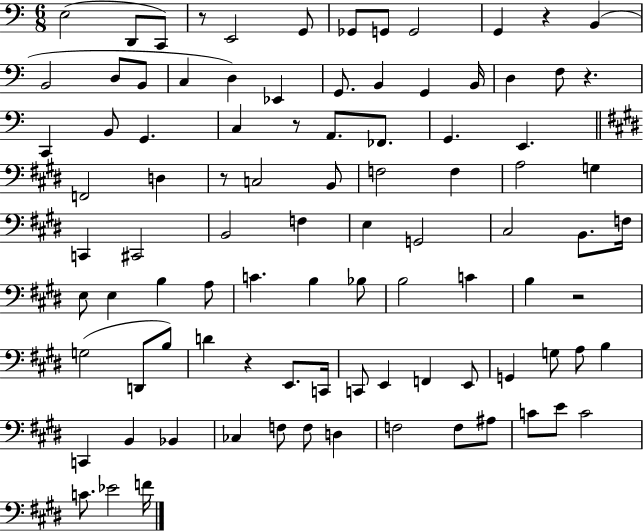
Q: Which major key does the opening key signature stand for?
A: C major